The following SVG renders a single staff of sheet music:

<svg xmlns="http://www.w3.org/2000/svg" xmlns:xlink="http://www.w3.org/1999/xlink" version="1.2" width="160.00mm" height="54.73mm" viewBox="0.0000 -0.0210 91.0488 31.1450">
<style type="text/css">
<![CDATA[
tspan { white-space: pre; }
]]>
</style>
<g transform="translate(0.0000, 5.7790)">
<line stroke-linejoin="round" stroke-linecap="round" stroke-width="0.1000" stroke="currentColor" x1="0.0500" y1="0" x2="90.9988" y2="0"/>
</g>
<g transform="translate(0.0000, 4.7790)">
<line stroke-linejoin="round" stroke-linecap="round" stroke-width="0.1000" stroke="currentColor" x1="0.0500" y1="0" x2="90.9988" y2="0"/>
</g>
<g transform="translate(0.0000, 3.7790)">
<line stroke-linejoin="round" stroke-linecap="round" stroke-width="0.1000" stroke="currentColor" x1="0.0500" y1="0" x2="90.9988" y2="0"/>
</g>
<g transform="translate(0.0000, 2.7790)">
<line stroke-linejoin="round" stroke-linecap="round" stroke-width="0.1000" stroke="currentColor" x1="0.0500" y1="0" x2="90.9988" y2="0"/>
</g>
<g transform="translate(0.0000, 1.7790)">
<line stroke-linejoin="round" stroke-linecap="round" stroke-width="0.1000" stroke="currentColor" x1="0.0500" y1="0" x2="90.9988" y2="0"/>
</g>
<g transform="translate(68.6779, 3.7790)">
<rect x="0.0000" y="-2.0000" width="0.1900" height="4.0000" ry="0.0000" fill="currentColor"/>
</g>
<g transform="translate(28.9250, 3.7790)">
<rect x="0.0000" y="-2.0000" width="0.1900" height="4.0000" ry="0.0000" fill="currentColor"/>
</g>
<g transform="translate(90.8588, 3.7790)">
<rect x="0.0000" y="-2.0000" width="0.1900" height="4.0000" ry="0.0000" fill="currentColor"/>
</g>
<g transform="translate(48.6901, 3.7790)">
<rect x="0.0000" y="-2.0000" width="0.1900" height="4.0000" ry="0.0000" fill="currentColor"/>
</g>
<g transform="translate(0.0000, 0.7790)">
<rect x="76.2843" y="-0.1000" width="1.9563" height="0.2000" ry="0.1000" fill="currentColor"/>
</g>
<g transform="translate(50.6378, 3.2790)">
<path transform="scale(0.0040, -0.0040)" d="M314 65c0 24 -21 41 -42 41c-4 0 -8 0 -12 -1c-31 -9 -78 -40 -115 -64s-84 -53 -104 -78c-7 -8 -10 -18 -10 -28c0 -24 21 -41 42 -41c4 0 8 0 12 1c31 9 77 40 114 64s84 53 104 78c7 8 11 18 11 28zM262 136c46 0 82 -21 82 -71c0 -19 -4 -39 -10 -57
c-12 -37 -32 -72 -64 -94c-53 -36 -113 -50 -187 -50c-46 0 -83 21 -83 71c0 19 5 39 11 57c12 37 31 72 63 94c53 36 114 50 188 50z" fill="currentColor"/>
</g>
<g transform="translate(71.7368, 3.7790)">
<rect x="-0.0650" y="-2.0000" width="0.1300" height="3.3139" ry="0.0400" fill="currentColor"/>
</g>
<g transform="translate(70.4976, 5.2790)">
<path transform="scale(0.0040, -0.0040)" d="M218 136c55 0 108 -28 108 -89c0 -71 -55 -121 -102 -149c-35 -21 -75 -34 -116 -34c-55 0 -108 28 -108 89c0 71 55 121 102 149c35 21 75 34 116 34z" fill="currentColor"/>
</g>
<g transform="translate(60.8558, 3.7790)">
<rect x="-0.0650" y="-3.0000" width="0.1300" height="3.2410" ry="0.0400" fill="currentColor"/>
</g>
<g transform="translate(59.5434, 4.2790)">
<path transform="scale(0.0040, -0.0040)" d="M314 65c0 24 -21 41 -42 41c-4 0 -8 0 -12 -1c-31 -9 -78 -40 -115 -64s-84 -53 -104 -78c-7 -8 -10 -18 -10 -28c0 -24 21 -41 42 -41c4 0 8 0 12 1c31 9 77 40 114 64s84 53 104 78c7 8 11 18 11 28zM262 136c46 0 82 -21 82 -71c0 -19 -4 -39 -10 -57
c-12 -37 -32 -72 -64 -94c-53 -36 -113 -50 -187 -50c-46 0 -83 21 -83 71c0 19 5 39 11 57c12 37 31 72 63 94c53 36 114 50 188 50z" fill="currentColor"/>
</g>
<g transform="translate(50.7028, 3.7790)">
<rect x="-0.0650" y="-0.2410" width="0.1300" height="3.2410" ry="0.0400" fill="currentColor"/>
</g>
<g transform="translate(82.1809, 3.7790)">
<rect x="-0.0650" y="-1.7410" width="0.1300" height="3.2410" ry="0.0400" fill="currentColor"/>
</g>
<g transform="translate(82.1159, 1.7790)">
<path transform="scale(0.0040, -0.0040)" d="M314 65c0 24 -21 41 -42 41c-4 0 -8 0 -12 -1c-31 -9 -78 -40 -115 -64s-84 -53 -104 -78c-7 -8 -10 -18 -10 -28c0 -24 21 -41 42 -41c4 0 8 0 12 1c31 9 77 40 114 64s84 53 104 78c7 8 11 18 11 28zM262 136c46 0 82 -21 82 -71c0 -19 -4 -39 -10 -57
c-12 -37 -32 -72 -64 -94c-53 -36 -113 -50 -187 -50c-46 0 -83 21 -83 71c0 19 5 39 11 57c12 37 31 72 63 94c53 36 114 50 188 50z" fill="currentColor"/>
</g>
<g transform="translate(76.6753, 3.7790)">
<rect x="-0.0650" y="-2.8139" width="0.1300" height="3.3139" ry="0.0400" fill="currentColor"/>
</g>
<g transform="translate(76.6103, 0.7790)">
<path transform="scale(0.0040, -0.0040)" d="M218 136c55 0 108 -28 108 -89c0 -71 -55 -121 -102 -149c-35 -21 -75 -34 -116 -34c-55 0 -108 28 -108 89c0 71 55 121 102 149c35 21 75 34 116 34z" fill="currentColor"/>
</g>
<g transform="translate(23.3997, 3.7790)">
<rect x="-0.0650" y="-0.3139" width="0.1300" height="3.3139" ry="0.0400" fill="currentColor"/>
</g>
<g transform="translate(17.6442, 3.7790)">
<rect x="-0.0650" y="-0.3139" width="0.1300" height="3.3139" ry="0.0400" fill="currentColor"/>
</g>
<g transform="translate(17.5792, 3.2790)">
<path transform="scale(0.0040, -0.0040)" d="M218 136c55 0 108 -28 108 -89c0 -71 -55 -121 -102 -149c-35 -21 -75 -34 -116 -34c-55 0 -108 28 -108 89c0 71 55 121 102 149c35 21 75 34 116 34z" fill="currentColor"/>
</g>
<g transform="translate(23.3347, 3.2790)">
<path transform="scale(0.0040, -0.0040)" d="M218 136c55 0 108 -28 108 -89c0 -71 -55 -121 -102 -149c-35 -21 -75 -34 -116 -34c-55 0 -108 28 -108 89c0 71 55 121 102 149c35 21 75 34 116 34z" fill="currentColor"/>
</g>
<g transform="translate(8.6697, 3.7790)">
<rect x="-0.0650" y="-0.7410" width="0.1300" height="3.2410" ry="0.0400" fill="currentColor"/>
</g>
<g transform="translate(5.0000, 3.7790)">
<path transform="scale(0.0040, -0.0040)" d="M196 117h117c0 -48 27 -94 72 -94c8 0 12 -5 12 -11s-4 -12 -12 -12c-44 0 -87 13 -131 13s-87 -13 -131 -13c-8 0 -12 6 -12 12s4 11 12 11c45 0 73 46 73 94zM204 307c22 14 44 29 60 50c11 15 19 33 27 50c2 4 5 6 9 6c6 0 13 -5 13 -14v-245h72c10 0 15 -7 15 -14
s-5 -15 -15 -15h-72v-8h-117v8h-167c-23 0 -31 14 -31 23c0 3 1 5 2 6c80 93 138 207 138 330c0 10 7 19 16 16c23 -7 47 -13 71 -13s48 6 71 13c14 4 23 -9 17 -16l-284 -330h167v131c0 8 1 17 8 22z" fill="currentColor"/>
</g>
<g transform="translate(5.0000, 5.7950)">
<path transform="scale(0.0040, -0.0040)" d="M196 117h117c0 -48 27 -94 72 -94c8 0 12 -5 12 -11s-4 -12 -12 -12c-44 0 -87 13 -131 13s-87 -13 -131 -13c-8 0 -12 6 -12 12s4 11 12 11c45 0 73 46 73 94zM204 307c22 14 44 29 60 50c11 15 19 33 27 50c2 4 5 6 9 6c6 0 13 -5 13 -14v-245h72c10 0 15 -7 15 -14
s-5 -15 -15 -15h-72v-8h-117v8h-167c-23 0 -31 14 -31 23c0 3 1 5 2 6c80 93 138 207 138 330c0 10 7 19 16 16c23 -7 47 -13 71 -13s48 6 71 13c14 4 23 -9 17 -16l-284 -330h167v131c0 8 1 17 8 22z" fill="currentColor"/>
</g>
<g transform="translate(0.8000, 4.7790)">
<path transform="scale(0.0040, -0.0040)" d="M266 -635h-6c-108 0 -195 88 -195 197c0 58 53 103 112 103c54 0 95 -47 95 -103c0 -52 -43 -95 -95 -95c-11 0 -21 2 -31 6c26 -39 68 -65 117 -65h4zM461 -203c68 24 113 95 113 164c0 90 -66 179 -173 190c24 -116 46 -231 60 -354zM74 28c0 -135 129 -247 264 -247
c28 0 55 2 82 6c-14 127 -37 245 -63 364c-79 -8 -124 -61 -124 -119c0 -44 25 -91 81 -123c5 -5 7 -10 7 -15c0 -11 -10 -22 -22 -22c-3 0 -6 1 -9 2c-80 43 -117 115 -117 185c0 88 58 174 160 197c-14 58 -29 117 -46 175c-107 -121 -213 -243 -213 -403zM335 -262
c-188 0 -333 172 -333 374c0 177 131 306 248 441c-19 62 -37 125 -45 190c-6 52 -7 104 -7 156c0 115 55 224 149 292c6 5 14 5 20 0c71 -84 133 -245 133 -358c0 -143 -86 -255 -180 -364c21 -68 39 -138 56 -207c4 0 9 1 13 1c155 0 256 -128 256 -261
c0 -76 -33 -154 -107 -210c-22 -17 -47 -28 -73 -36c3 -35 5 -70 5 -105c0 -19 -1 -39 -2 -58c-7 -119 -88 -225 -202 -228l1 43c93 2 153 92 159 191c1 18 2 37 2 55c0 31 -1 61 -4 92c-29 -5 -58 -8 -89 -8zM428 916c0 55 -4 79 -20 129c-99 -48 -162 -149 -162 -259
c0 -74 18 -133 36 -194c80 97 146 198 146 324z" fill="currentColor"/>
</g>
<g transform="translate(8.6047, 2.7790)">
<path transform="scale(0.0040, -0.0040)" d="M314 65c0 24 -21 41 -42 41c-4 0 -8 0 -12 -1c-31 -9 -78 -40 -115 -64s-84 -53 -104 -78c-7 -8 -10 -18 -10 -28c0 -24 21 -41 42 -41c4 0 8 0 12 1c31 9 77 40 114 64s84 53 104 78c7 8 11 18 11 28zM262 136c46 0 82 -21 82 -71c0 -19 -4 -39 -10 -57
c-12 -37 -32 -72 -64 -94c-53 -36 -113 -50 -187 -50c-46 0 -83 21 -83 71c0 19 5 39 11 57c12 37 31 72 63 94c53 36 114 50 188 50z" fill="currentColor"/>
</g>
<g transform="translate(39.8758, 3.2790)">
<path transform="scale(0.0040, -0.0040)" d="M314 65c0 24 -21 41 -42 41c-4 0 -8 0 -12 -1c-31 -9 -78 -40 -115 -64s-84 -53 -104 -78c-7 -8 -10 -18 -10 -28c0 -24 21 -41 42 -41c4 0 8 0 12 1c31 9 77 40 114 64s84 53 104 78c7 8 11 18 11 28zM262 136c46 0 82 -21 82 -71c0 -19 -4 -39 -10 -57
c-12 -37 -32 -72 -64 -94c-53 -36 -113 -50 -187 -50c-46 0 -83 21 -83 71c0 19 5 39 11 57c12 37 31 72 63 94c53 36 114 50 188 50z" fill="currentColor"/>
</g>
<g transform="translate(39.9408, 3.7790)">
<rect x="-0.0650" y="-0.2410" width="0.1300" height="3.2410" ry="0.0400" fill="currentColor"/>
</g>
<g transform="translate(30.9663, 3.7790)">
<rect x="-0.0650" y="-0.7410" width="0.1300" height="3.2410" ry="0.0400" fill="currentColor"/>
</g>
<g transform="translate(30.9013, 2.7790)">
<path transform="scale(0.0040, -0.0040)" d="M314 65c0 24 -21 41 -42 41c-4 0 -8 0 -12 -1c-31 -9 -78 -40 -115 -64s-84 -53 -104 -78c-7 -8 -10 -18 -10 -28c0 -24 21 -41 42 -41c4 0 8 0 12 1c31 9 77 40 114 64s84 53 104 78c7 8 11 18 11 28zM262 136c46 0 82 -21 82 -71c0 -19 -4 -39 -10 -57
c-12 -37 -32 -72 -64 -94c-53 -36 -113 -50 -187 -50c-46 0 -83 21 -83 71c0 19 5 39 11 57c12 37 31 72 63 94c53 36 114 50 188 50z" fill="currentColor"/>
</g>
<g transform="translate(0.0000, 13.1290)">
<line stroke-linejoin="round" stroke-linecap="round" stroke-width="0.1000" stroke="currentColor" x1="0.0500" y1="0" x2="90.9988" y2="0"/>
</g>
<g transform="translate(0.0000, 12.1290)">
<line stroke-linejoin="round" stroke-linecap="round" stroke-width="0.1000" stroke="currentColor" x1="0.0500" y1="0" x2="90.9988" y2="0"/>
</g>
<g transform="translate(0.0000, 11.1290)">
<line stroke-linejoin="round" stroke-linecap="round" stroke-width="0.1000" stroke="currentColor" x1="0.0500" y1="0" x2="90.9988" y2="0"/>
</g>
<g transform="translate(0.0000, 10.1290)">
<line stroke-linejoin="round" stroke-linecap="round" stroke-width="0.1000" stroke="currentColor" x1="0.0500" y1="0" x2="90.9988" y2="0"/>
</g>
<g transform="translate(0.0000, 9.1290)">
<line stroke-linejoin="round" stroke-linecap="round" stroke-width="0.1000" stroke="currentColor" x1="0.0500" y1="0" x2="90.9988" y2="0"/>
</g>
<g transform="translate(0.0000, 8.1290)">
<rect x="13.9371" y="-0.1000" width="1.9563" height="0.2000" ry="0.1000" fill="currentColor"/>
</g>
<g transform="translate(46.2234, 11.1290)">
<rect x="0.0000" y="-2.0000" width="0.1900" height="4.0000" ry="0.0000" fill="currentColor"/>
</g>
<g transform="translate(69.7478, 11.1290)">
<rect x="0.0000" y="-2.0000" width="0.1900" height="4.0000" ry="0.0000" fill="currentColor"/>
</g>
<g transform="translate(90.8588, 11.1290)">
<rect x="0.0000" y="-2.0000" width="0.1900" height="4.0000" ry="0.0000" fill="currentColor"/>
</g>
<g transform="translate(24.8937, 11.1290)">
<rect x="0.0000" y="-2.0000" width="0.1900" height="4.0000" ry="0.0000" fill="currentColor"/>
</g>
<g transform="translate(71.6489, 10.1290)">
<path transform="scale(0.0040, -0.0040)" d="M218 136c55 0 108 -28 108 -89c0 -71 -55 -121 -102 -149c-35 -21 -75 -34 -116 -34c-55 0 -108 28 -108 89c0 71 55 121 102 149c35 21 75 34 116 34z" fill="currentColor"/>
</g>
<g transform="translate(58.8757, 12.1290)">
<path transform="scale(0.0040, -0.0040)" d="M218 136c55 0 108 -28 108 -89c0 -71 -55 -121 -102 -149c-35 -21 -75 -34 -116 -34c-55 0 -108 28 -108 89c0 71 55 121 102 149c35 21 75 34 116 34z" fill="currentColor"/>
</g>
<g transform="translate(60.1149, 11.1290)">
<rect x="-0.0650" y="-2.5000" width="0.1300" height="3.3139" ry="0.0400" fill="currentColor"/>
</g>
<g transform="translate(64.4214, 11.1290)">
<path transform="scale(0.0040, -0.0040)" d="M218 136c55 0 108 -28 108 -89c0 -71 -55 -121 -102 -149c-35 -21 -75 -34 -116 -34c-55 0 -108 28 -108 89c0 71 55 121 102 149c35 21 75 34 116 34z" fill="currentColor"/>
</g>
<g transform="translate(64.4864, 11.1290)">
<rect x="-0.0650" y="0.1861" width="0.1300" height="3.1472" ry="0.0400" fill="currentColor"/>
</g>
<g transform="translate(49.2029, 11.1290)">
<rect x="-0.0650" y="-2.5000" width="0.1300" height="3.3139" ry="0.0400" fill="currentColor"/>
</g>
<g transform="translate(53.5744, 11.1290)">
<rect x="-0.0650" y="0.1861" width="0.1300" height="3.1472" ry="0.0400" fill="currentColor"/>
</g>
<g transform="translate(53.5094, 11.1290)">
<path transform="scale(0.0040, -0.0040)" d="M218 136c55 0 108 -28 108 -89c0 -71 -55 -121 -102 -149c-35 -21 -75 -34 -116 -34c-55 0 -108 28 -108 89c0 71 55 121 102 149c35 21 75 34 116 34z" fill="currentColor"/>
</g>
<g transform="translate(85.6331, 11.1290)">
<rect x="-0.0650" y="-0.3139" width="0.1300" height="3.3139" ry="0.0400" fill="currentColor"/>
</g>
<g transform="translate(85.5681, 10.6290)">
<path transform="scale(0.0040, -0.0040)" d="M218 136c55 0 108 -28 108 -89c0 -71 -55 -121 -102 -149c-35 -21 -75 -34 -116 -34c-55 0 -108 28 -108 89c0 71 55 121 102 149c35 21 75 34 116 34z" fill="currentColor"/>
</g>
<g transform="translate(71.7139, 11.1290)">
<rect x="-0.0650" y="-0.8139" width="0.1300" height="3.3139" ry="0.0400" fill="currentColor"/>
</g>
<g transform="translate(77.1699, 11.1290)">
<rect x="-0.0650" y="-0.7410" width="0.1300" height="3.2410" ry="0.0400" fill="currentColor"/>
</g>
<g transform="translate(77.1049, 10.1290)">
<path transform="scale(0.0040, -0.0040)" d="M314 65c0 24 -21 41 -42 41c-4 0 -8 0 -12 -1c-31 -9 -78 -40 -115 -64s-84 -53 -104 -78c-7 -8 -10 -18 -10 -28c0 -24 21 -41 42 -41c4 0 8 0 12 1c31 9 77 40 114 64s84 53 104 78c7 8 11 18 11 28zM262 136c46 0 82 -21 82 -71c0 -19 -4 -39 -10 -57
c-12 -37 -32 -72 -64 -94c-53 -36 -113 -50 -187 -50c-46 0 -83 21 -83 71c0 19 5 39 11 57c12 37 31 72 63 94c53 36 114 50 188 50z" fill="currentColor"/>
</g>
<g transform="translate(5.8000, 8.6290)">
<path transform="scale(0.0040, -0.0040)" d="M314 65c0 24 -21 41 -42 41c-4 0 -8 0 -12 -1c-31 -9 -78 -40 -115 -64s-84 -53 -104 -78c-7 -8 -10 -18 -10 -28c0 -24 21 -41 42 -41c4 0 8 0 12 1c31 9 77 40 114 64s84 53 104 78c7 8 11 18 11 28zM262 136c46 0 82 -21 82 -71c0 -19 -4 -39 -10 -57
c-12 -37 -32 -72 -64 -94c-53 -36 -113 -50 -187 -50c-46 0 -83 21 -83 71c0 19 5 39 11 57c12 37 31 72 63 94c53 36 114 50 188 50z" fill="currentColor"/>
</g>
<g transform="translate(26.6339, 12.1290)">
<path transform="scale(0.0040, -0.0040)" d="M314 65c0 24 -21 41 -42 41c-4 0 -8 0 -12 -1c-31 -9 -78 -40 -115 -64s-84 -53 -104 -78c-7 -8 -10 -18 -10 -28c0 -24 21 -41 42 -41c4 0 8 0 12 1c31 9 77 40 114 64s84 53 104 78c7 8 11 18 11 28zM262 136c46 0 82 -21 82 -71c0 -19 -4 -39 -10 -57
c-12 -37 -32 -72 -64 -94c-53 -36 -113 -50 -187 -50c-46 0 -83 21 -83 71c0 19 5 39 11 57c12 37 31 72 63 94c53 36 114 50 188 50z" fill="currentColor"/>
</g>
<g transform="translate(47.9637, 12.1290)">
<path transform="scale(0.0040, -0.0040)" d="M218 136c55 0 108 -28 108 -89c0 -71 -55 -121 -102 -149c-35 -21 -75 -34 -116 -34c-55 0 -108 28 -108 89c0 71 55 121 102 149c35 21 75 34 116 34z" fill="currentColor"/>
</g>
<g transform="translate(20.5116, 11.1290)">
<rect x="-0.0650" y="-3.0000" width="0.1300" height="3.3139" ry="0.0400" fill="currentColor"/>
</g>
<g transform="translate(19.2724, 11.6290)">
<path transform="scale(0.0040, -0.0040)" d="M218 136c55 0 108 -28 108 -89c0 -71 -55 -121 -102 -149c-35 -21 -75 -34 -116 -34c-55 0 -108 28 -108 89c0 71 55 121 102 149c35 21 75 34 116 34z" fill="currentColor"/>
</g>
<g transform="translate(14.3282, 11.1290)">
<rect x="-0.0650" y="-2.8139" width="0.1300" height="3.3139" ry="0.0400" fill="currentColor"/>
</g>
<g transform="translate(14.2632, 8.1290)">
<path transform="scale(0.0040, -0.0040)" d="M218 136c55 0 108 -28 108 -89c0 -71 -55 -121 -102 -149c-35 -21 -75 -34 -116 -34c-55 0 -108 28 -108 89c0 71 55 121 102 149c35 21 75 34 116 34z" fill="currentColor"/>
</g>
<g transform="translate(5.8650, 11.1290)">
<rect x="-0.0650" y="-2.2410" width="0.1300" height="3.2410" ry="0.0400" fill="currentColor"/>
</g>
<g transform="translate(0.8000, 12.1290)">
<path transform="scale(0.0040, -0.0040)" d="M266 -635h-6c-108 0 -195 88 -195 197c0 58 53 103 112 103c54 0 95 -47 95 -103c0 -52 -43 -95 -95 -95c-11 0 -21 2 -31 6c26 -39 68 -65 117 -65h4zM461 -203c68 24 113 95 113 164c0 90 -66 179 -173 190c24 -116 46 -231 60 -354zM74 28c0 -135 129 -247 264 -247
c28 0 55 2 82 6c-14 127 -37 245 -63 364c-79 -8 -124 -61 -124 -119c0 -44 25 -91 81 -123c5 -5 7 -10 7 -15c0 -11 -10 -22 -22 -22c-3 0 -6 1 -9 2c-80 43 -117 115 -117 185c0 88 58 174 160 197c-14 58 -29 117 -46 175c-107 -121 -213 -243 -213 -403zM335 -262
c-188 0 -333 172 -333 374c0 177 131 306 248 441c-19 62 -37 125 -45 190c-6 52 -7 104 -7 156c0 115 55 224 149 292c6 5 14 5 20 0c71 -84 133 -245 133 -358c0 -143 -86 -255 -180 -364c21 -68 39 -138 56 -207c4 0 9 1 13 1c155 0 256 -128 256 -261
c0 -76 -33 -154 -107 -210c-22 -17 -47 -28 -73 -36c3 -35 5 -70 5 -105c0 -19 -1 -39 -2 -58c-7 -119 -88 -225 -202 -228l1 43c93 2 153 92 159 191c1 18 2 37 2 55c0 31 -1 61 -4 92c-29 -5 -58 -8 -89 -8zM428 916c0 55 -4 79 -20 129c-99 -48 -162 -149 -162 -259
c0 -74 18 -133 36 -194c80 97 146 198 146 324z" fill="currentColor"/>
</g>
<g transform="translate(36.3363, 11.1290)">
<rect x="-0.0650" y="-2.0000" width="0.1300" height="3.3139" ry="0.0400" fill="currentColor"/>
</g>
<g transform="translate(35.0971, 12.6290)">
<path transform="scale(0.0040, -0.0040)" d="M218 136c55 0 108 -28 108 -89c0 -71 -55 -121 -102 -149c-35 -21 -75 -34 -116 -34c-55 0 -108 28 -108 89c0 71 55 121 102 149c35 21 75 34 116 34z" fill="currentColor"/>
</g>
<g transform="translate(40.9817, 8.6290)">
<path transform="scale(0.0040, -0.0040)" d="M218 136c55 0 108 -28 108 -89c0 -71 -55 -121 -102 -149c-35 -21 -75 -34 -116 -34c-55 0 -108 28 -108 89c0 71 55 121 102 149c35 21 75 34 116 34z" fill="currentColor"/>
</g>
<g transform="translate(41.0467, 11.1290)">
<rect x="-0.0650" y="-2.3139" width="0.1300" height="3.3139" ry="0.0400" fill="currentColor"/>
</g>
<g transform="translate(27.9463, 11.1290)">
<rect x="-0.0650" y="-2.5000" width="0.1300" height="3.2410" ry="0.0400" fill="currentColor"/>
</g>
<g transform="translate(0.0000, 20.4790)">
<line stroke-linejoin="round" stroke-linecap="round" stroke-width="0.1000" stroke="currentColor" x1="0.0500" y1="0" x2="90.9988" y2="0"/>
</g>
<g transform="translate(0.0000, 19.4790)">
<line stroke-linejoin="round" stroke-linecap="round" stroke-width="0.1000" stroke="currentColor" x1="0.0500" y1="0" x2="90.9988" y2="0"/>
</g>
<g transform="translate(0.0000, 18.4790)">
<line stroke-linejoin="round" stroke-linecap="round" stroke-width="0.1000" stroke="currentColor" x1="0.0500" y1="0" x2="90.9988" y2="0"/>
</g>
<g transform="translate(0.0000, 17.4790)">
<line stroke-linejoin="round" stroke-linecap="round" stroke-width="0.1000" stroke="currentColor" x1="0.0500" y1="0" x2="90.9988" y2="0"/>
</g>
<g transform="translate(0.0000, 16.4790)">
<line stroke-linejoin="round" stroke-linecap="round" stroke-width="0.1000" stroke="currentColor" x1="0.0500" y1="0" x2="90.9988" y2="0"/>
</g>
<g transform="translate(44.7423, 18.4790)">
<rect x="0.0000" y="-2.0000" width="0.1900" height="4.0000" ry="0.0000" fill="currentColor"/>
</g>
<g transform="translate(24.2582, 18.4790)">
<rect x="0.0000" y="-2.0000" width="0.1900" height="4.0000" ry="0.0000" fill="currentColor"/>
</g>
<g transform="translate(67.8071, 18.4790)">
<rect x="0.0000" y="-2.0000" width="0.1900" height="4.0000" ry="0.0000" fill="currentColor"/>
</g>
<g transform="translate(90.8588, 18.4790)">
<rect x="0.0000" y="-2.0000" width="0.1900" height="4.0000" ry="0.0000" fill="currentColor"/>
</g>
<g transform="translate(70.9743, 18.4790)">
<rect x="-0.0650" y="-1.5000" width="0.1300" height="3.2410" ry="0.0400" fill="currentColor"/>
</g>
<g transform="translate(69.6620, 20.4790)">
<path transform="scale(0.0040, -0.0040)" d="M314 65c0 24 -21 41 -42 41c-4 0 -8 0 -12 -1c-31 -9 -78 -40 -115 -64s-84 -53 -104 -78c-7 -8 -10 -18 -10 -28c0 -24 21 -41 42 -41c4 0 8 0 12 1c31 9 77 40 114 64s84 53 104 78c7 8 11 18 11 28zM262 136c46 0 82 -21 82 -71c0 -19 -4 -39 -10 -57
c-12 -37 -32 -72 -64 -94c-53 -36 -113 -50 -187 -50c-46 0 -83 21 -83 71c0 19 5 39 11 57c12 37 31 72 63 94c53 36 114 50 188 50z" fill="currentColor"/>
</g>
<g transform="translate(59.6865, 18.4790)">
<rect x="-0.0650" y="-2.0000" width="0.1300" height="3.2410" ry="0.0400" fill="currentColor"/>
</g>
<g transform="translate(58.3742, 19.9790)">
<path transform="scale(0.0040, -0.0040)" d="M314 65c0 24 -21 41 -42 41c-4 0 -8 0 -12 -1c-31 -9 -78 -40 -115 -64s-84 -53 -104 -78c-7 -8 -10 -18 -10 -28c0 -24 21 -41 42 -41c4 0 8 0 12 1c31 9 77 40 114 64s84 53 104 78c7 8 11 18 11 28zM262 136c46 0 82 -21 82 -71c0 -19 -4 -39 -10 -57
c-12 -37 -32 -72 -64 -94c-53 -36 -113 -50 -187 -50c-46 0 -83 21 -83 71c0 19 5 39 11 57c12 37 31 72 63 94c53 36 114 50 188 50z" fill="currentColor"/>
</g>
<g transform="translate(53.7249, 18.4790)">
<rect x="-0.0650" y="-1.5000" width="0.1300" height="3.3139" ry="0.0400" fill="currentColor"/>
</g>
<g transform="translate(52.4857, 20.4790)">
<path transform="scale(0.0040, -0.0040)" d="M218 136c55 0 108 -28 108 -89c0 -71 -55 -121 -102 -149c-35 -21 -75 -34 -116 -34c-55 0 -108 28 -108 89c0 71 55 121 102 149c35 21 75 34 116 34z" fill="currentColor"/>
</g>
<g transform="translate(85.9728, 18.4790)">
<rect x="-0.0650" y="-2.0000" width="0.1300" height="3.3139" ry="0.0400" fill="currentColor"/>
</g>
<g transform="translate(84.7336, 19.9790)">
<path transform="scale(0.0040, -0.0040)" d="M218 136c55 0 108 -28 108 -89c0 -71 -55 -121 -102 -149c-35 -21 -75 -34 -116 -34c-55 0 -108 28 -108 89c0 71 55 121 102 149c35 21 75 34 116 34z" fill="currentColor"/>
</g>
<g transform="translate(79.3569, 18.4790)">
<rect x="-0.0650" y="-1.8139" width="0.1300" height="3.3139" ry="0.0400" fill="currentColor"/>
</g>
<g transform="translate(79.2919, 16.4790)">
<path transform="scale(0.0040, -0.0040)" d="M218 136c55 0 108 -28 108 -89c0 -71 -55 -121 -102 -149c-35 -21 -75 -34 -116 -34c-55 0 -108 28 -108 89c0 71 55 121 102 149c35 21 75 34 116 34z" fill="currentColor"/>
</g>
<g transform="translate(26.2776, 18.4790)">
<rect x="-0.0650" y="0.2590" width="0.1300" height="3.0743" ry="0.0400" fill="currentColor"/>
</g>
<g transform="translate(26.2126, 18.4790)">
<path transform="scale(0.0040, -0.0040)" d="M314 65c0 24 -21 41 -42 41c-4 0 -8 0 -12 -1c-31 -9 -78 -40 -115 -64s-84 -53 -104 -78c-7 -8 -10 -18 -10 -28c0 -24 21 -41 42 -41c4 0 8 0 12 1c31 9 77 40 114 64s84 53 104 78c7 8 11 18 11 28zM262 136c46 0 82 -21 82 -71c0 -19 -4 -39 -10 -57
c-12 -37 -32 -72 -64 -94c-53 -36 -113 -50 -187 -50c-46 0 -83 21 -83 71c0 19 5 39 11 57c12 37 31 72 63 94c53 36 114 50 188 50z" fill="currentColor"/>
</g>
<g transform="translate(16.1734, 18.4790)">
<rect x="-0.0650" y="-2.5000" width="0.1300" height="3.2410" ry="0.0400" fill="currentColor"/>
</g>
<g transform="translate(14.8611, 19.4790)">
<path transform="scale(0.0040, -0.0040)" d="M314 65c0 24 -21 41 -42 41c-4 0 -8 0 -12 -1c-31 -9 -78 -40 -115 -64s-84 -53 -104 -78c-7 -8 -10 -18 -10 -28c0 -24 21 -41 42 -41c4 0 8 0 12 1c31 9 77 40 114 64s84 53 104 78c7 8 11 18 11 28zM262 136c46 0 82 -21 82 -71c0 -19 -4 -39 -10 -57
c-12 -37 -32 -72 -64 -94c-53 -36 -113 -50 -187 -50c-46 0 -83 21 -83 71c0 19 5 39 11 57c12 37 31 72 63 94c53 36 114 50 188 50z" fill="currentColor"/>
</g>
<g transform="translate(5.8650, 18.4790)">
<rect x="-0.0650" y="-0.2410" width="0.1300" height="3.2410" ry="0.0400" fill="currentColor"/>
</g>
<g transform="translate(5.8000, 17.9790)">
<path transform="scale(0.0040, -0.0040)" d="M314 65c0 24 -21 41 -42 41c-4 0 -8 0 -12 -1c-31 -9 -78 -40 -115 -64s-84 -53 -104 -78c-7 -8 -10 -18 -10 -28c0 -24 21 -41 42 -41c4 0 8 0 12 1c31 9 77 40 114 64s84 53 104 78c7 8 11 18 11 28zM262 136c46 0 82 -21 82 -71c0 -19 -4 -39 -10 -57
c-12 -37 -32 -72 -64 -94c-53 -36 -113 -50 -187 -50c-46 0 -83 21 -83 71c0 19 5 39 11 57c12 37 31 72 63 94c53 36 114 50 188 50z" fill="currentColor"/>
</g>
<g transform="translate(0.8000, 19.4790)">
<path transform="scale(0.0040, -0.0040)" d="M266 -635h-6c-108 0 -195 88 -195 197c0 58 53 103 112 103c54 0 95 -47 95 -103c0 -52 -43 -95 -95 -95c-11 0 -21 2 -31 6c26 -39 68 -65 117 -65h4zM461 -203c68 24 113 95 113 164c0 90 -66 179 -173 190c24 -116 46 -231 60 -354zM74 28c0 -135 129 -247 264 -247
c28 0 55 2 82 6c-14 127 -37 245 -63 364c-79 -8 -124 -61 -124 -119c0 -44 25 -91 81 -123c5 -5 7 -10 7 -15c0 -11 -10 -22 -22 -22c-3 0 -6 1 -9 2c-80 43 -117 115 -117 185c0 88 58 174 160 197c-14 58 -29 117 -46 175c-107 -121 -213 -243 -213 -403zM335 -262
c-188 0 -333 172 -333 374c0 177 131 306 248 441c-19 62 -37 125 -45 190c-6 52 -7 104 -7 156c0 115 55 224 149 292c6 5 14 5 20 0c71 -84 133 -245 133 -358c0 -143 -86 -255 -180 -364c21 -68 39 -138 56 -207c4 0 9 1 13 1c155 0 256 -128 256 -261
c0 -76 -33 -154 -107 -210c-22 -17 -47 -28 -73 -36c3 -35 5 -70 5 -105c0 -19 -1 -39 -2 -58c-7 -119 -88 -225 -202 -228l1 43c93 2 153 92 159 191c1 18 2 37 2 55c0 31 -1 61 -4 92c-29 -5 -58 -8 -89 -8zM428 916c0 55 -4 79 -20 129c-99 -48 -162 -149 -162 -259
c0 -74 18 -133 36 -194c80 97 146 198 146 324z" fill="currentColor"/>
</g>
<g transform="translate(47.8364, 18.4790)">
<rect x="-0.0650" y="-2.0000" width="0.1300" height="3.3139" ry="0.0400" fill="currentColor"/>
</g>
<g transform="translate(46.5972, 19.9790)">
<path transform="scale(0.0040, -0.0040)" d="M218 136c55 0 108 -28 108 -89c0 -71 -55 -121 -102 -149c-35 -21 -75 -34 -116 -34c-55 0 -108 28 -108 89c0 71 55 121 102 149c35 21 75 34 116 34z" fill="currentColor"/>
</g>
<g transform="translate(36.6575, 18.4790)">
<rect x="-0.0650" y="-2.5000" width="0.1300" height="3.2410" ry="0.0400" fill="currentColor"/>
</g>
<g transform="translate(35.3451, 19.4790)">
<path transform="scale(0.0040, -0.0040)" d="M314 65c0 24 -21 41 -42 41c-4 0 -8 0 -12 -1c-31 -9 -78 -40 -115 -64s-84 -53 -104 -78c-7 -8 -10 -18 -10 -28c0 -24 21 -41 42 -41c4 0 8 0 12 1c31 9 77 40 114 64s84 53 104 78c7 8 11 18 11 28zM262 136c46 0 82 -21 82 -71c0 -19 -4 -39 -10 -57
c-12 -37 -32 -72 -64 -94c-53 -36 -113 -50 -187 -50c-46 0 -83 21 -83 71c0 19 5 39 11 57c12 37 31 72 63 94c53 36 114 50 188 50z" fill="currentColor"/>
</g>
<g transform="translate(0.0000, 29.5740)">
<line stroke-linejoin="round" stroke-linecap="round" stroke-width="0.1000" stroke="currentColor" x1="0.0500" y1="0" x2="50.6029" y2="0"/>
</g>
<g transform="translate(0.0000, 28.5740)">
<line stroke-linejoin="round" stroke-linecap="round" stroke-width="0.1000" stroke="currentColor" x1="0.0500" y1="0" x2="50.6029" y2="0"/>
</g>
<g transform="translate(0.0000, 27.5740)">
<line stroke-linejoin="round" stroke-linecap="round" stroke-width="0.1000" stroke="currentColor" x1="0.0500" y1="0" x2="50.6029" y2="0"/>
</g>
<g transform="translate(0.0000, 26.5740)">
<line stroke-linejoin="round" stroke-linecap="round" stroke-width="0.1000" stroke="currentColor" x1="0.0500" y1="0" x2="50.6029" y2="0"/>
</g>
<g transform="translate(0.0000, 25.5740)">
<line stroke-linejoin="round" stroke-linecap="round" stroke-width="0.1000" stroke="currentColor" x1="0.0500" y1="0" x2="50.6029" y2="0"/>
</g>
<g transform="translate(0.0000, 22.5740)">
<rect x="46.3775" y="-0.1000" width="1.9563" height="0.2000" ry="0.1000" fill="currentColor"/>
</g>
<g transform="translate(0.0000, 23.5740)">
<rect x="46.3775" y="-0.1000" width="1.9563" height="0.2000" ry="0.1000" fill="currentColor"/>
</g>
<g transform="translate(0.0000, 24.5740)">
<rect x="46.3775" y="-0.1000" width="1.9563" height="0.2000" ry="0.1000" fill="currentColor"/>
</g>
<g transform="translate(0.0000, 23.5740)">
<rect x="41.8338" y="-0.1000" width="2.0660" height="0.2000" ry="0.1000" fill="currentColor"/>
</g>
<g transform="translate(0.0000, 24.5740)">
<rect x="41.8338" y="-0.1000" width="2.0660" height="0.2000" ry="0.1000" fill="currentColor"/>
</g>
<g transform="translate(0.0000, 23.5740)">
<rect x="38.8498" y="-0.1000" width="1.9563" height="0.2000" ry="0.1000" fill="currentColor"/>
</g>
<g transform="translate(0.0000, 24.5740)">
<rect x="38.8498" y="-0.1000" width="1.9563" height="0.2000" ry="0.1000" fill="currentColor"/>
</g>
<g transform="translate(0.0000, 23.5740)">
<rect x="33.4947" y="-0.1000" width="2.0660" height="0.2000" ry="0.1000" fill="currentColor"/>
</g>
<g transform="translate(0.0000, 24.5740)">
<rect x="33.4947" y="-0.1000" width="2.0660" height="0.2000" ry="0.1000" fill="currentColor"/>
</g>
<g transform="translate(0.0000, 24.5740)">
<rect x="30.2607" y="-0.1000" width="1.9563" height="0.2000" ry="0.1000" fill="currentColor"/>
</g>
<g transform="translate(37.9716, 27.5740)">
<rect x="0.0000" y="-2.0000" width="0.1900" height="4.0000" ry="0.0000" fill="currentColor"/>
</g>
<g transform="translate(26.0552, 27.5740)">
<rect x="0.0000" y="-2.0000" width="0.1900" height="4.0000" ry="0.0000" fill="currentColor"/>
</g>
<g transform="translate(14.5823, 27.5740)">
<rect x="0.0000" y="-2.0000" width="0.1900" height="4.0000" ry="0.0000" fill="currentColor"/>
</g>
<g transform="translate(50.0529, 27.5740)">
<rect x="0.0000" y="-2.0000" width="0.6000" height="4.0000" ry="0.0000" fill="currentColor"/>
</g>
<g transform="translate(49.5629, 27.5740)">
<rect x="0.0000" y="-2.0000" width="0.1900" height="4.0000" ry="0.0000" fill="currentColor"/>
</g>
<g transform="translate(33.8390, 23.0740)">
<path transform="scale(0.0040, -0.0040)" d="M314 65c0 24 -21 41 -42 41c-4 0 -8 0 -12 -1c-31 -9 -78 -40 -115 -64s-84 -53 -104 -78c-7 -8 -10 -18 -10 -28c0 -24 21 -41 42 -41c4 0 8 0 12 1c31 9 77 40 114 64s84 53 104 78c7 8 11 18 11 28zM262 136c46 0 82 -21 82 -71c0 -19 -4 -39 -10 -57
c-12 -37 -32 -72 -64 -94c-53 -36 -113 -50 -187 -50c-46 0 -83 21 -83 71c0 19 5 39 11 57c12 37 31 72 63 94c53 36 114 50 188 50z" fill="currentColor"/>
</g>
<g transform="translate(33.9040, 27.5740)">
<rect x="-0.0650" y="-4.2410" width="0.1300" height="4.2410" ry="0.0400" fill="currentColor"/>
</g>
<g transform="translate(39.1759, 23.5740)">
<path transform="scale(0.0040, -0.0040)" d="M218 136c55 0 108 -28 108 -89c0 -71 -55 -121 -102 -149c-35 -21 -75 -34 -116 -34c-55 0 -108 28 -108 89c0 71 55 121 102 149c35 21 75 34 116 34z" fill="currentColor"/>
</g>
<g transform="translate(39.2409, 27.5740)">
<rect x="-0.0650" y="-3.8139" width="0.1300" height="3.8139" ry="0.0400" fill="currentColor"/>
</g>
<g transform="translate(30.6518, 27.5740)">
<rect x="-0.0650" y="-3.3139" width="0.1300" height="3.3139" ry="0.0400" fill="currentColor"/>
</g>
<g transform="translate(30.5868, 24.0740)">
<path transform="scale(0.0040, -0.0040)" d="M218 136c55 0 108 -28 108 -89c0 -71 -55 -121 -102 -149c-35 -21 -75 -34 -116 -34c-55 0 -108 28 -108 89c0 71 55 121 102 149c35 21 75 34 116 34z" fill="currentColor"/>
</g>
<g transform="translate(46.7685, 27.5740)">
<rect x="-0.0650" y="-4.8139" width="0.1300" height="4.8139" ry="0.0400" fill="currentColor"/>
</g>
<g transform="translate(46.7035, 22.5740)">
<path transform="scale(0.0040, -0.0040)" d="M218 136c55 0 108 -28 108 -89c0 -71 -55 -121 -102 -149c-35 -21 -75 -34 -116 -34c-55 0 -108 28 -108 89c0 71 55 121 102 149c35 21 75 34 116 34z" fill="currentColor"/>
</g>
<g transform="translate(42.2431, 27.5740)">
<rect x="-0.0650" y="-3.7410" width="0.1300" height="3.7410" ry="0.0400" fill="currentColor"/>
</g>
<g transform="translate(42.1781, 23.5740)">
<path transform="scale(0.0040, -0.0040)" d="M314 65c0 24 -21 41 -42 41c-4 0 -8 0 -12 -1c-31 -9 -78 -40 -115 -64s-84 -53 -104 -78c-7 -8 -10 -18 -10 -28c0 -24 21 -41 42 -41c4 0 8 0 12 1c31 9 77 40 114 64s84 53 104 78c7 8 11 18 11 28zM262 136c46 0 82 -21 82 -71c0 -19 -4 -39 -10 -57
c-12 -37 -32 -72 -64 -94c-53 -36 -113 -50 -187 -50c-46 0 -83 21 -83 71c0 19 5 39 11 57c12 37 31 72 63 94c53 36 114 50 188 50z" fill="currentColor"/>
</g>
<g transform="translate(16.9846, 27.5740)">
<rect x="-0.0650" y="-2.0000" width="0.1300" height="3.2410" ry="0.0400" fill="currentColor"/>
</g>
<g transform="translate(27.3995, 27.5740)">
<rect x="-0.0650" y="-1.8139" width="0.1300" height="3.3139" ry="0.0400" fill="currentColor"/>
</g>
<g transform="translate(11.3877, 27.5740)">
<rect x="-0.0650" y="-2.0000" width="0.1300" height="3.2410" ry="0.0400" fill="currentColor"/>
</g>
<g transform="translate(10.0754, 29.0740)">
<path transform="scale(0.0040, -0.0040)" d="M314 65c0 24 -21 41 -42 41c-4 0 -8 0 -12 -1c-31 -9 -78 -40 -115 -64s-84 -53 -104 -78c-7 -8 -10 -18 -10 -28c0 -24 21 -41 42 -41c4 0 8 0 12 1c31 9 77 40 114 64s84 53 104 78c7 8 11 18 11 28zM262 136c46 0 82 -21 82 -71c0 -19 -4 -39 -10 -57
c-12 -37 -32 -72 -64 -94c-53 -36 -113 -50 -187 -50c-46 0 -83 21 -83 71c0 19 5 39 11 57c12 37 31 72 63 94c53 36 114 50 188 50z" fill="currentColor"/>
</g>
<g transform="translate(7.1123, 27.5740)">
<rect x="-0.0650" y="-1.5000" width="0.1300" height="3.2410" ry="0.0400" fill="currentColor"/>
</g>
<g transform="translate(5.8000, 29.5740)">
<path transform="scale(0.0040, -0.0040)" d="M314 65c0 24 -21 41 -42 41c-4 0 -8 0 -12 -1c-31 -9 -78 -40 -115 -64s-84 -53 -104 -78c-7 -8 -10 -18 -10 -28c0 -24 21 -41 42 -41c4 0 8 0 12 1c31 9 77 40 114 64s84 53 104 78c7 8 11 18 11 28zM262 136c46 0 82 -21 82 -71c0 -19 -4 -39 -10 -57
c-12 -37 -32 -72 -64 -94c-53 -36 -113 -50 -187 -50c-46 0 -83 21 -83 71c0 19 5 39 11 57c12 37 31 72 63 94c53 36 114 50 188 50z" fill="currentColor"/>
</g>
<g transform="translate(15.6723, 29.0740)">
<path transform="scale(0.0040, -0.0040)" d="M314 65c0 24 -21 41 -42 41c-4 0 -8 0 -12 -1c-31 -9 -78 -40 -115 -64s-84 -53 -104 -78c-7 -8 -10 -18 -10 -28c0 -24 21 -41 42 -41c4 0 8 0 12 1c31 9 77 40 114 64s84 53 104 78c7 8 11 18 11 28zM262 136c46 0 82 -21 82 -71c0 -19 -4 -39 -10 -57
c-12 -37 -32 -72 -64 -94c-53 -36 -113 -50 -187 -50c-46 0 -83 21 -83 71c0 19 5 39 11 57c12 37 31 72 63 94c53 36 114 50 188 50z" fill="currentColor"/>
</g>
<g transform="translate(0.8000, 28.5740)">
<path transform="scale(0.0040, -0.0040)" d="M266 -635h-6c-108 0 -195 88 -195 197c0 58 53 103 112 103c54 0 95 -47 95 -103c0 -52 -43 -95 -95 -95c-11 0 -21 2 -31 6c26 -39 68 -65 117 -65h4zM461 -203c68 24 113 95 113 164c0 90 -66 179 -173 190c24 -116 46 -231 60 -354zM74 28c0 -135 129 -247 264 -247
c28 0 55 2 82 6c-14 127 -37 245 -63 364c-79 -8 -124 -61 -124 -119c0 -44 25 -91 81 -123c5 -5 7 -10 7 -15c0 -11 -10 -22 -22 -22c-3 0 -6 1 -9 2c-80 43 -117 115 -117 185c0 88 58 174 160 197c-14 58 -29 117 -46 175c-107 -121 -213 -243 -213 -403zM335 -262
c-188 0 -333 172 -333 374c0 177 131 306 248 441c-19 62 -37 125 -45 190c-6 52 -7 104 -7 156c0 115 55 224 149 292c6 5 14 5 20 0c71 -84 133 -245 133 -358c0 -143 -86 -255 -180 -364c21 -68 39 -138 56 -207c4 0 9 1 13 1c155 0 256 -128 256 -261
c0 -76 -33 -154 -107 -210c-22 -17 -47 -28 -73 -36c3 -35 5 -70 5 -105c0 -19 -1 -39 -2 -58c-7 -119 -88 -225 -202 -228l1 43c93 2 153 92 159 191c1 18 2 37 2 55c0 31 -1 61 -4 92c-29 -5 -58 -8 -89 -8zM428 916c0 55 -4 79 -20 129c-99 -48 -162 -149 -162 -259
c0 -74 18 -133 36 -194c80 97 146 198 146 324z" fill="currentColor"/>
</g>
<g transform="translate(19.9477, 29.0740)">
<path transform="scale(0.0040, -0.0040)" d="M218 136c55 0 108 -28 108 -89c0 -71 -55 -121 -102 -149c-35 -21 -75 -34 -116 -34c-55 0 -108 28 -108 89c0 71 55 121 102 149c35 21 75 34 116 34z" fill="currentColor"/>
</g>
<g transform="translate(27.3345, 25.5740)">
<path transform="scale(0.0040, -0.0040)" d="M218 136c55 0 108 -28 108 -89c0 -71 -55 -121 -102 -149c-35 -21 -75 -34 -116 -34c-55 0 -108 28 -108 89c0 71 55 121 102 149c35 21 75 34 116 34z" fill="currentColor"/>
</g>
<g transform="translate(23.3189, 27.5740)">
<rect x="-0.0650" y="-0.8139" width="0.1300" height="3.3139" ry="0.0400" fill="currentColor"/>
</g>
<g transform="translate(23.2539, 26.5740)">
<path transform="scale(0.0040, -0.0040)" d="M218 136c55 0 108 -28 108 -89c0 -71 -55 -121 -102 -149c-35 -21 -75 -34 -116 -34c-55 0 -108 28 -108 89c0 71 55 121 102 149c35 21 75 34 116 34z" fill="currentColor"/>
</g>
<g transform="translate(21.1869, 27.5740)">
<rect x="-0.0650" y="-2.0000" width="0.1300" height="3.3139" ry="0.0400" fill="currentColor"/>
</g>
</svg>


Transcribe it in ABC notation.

X:1
T:
M:4/4
L:1/8
K:C
d4 c2 c2 | d4 c4 | c4 A4 | F2 a2 f4 |
g4 a2 A2 | G4 F2 g2 | G2 B2 G2 B2 | d2 d4 c2 |
c4 G4 | B4 G4 | F2 E2 F4 | E4 f2 F2 |
E4 F4 | F4 F2 d2 | f2 b2 d'4 | c'2 c'4 e'2 |]